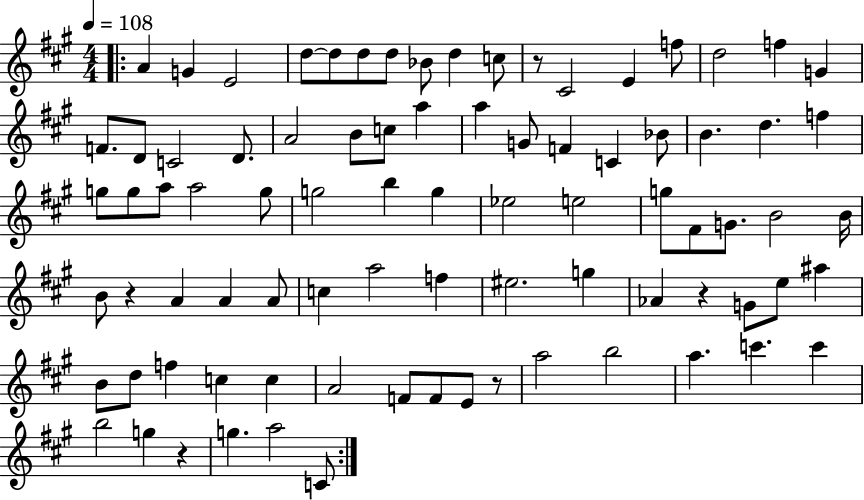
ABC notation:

X:1
T:
M:4/4
L:1/8
Q:1/4=108
K:A
|: A2 =G2 E4 | d- d d d _B d2 =c | z C4 E2 =f | d4 =f2 =G2 |
=F3/2 D =C4 D3/2 | A4 B =c a2 | a2 =G =F2 =C2 _B | B3 d3 =f2 |
=g =g a a4 =g | =g4 b2 =g2 | _e4 =e4 | =g F =G3/2 B4 B/2 |
B z2 A2 A2 A | =c2 a4 =f2 | ^e6 =g2 | _A2 z2 =G e ^a2 |
B d =f2 =c2 =c2 | A4 =F =F E z | a4 b4 | a3 =c'3 =c'2 |
b4 =g2 z2 | =g3 a4 =C :|